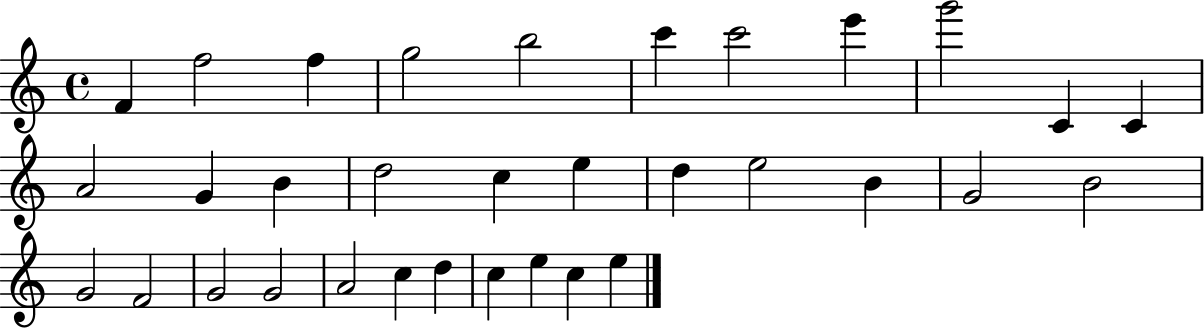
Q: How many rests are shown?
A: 0